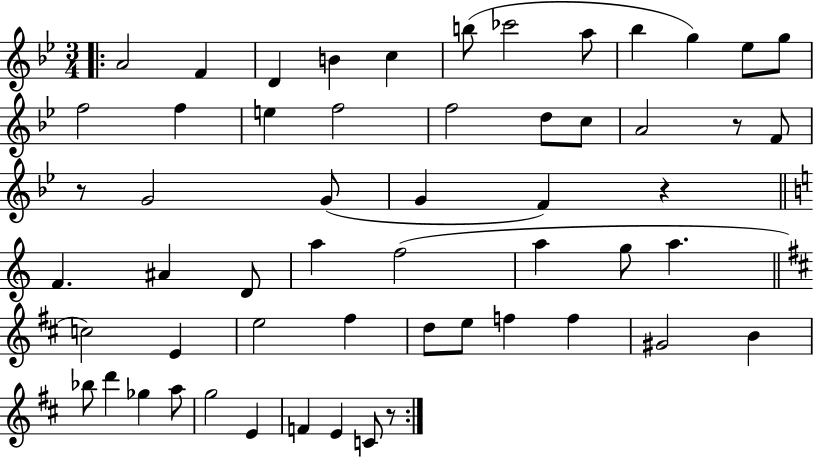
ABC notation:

X:1
T:
M:3/4
L:1/8
K:Bb
|: A4 F2 | D2 =B2 c2 | (=b _c'4 a | b2 g2) e g |
f4 f2 | =e2 f4 | f4 d c | A4 z F |
z G4 (G | G2 F2) z2 ||
K:C
F3 ^A2 D | a2 (f4 | a2 g a3 ||
K:D
=c4) E2 | e4 f2 | d e =f2 =f2 | ^G4 B2 |
_b d'2 _g2 a | g4 E2 | =F2 E2 =C z :|